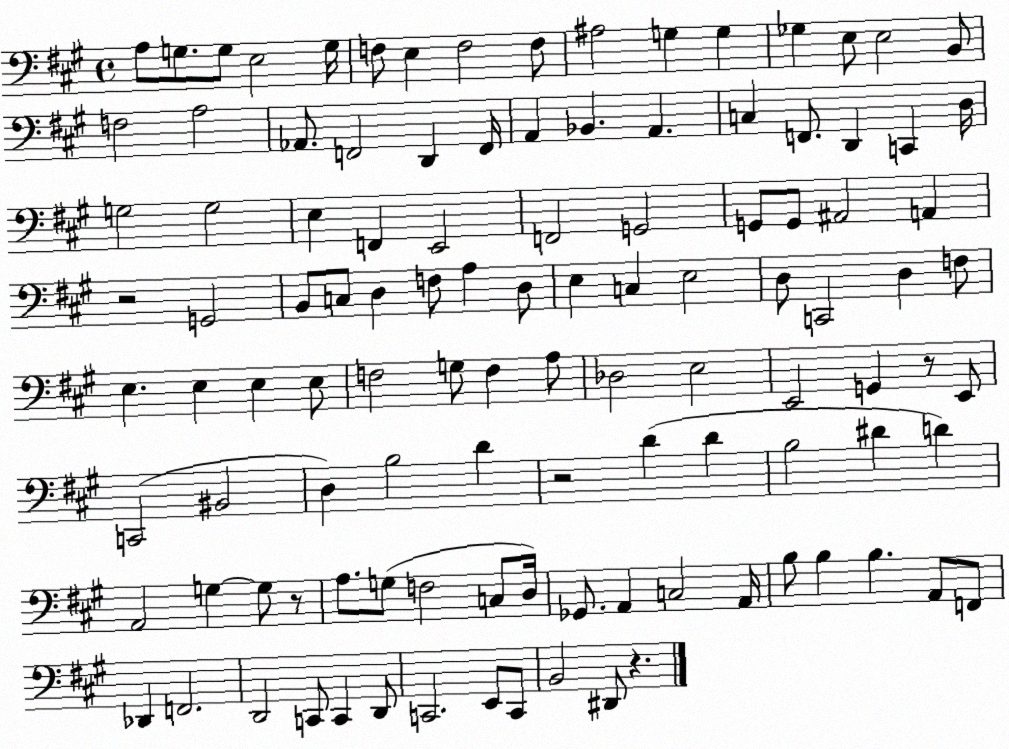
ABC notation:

X:1
T:
M:C
L:1/8
K:A clef=bass
A, =G,3/2 =G, E,4 =G,/2 | =F, E,2 =F,4 =F, | ^A,4 =G,2 =G,2 | _G,2 E, E,4 B,, |
=F,4 A,4 | _A,,3/2 =F,,4 D,,2 =F,,/2 | A,,2 _B,,3 A,,3 | =C,2 =F,,3/2 D,,2 =C,,2 D,/2 |
=G,4 =G,4 | E,2 =F,,2 E,,4 | =F,,4 =G,,4 | =G,, =G,, ^A,,4 =A,,2 |
z4 =G,,4 | B,, =C, D,2 =F, A,2 D, | E,2 =C,2 E,4 | D, =C,,4 D,2 =F, |
E,3 E,2 E,2 E, | =F,4 =G, =F,2 A, | _D,4 E,4 | E,,4 =G,,2 z E,, |
(=C,,4 ^B,,4 | D,2) B,4 D2 | z4 (D2 D2 | B,4 ^D2 =D2) |
A,,4 =G,2- =G, z | A,3/2 (=G, =F,4 =C, D,/2) | _G,,3/2 A,,2 =C,4 A,,/2 | B, B,2 B,3 A,, =F,, |
_D,,2 =F,,6 | D,,4 =C,, =C,,2 D,, | =C,,6 E,, =C,, | B,,4 ^D,, z3 |]